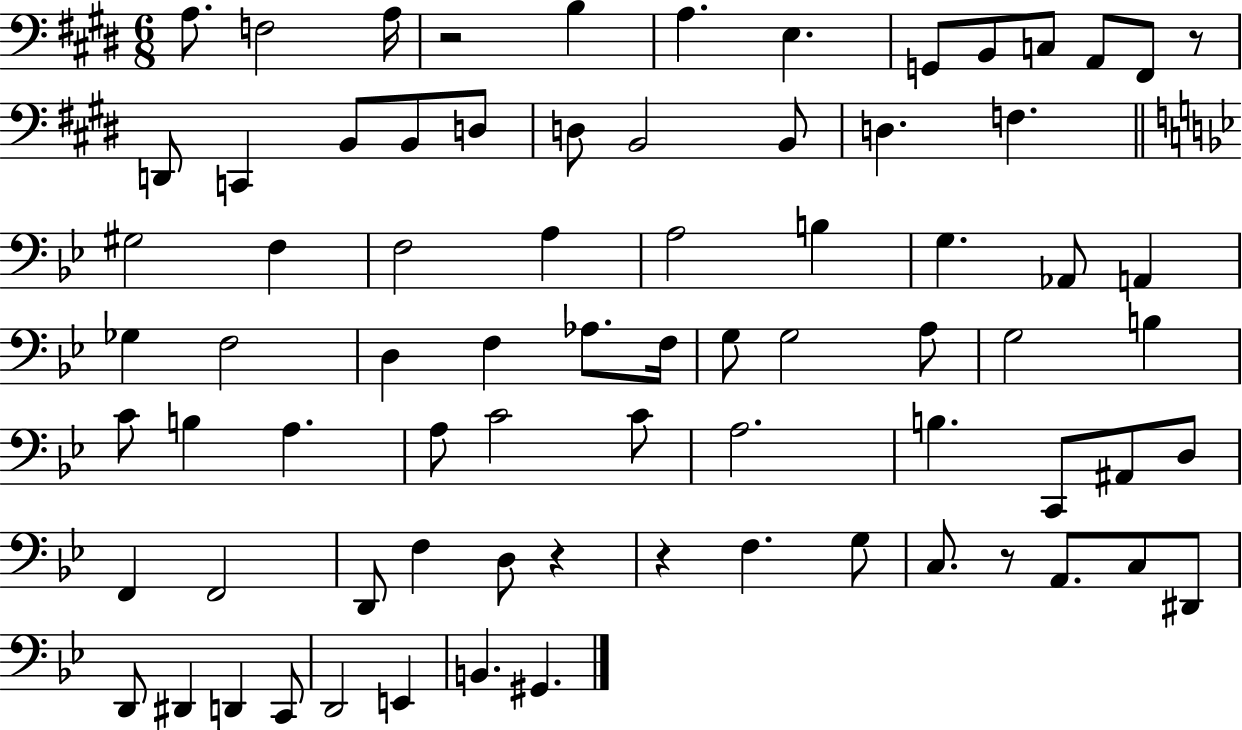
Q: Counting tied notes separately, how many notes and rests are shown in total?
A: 76